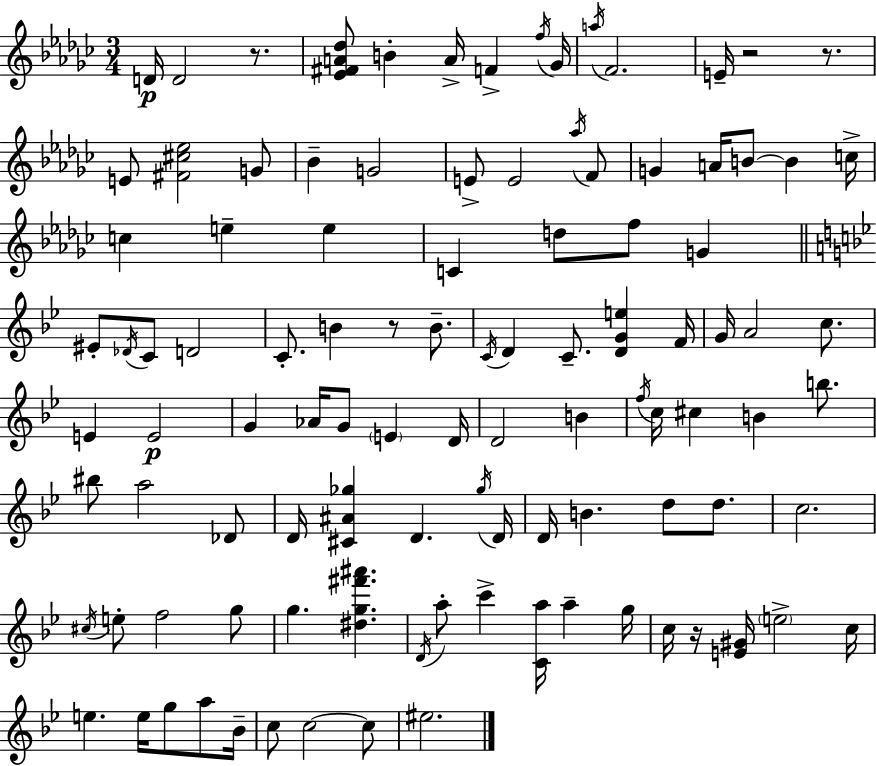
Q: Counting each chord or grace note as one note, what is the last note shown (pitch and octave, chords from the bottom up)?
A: E#5